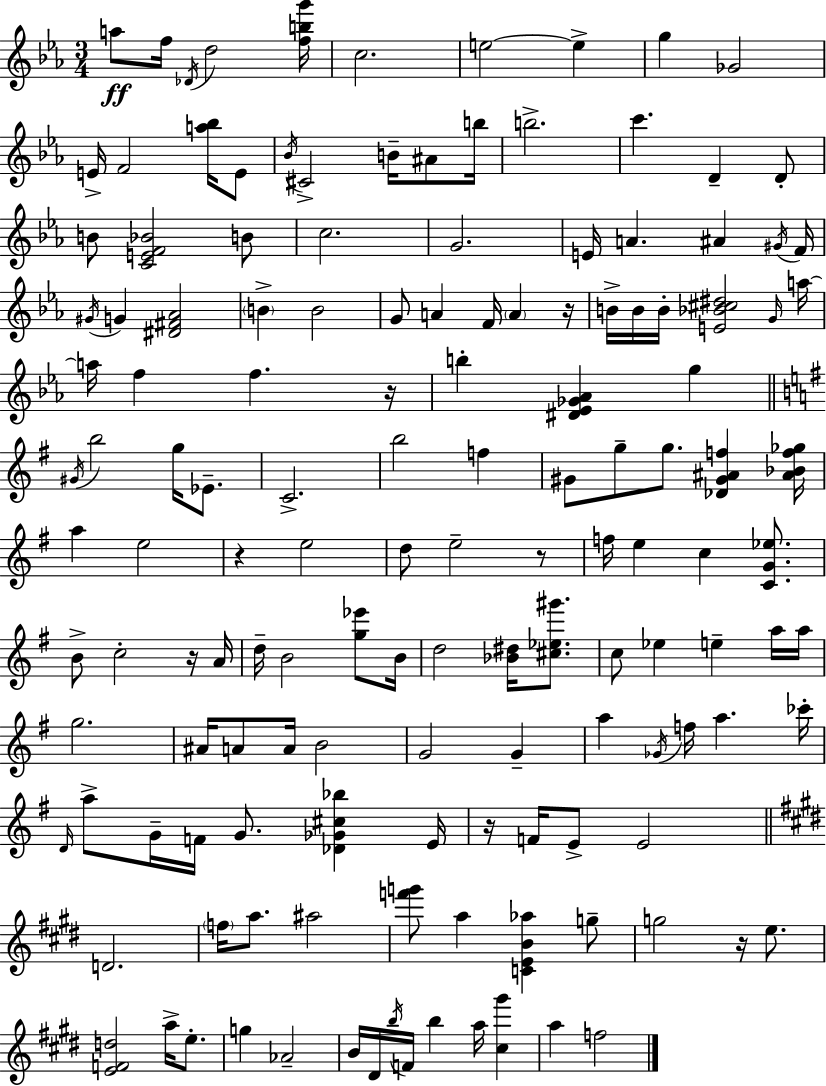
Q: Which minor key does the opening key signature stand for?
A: C minor